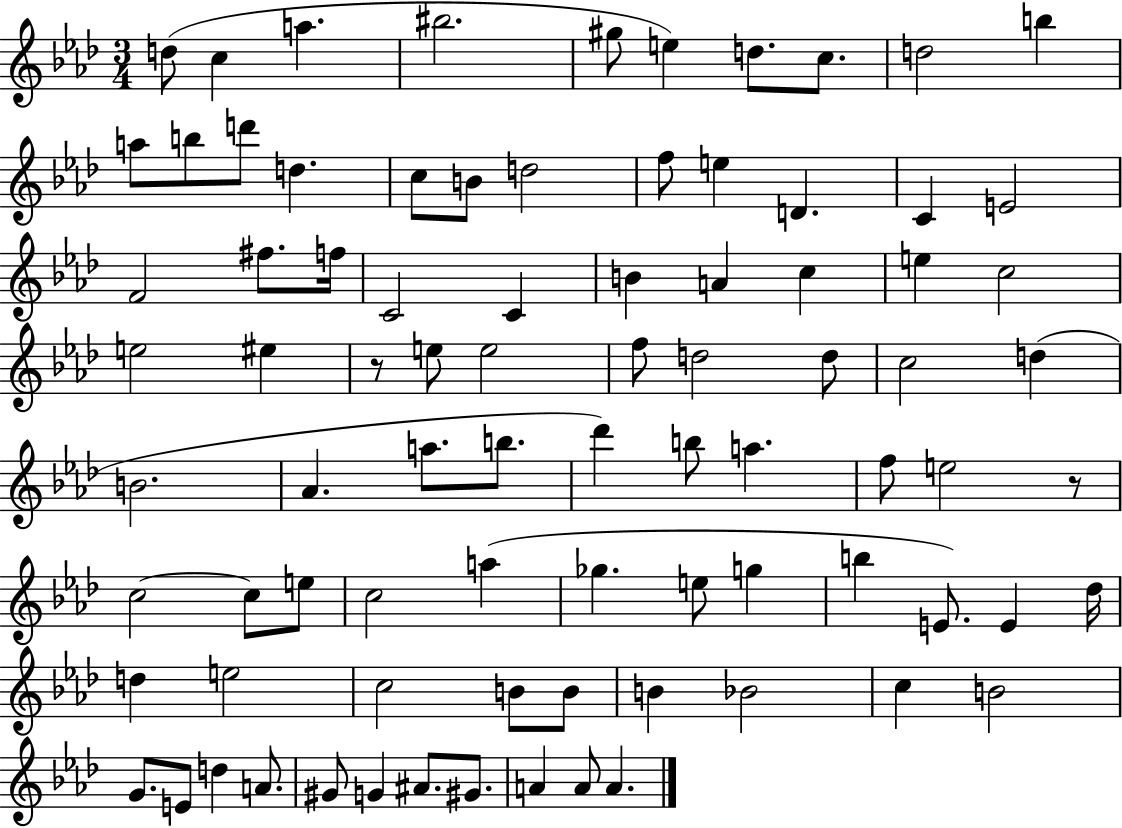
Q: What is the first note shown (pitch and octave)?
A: D5